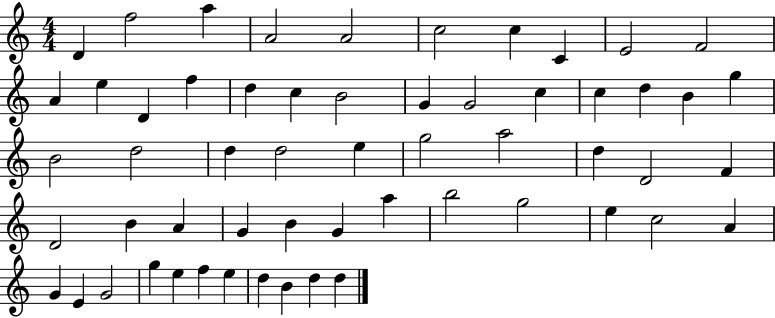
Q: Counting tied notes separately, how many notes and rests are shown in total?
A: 57